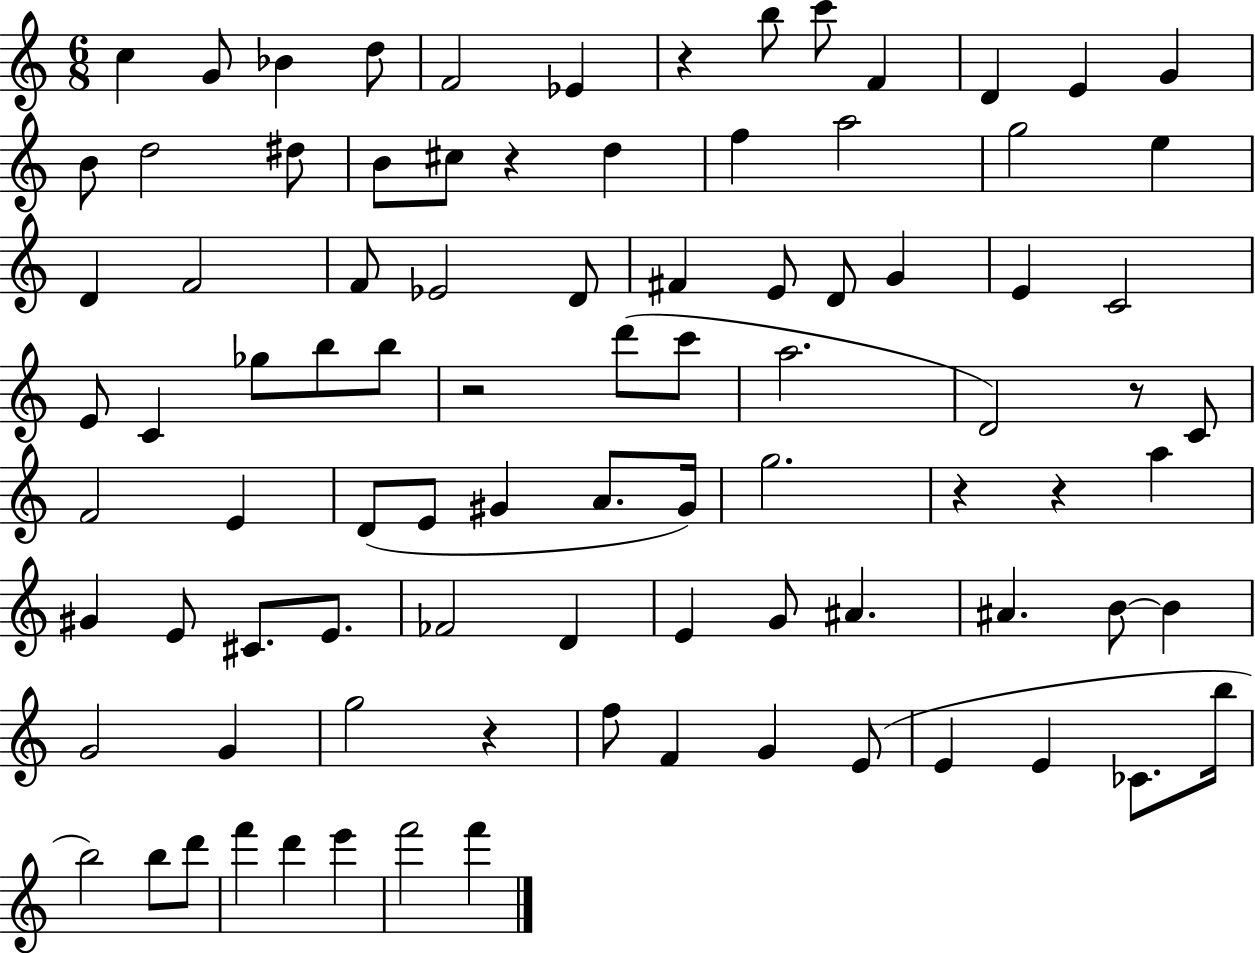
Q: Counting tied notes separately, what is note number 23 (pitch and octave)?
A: D4